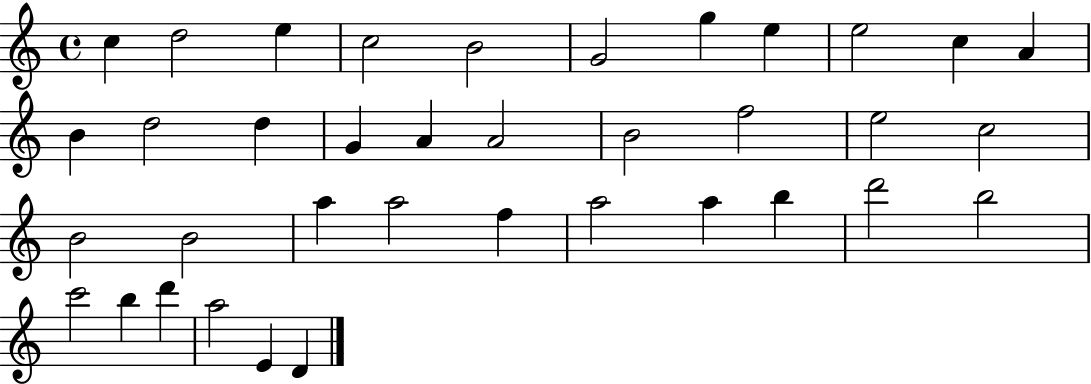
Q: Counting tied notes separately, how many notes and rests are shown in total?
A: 37